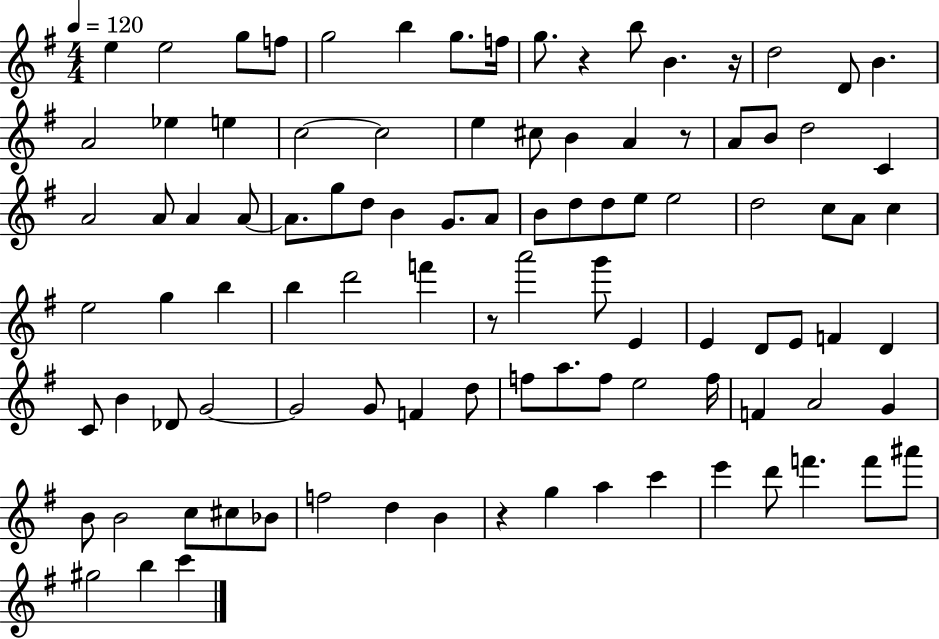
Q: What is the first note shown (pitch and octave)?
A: E5